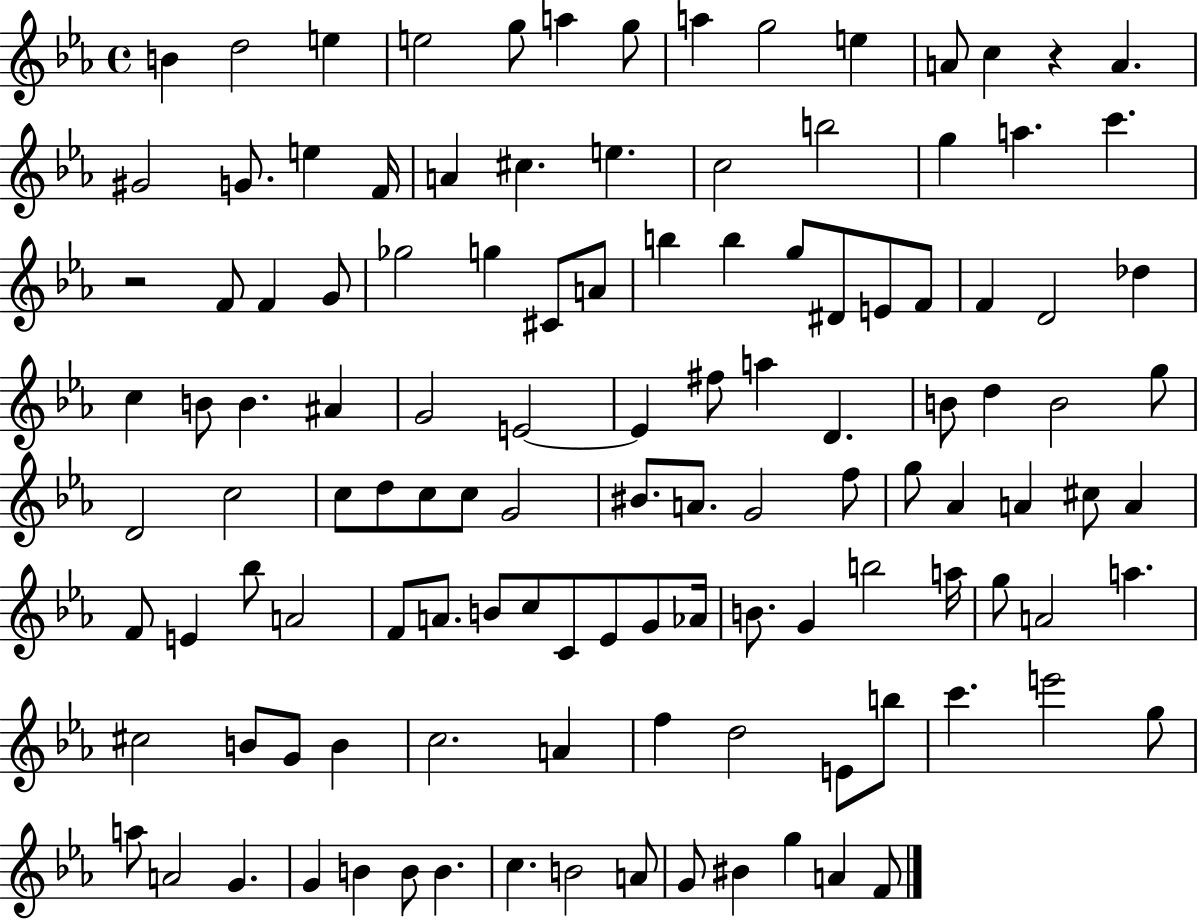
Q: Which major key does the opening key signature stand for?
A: Eb major